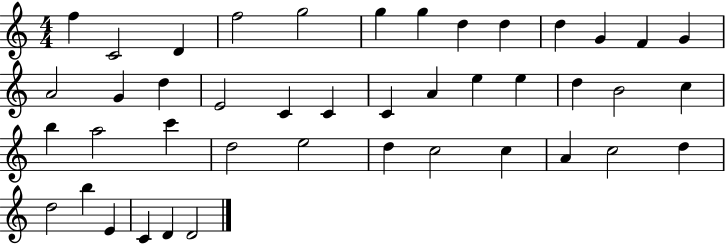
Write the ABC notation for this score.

X:1
T:
M:4/4
L:1/8
K:C
f2 C4 D2 | f4 g4 | g2 g2 d2 d2 | d2 G2 F2 G2 |
A4 G2 d2 | E4 C2 C2 | C2 A2 e2 e2 | d2 B4 c2 |
b2 a4 c'2 | d4 e4 | d2 c4 c2 | A2 c4 d2 |
d4 b2 E2 | C2 D2 D4 |]